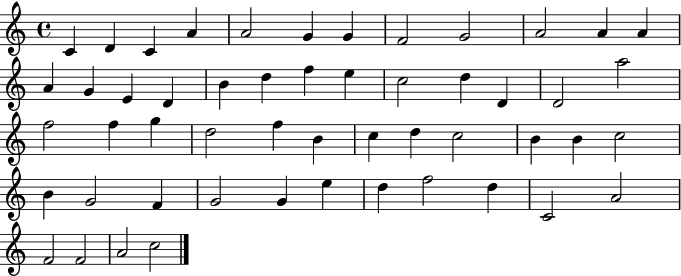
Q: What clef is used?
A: treble